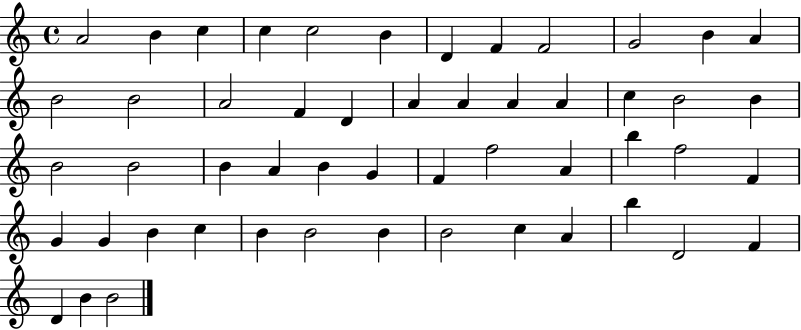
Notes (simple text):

A4/h B4/q C5/q C5/q C5/h B4/q D4/q F4/q F4/h G4/h B4/q A4/q B4/h B4/h A4/h F4/q D4/q A4/q A4/q A4/q A4/q C5/q B4/h B4/q B4/h B4/h B4/q A4/q B4/q G4/q F4/q F5/h A4/q B5/q F5/h F4/q G4/q G4/q B4/q C5/q B4/q B4/h B4/q B4/h C5/q A4/q B5/q D4/h F4/q D4/q B4/q B4/h